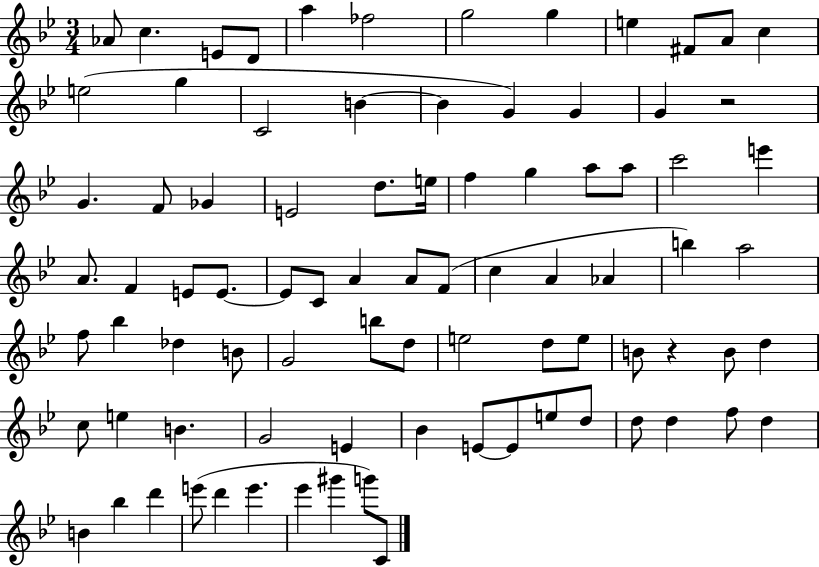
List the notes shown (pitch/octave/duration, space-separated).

Ab4/e C5/q. E4/e D4/e A5/q Fb5/h G5/h G5/q E5/q F#4/e A4/e C5/q E5/h G5/q C4/h B4/q B4/q G4/q G4/q G4/q R/h G4/q. F4/e Gb4/q E4/h D5/e. E5/s F5/q G5/q A5/e A5/e C6/h E6/q A4/e. F4/q E4/e E4/e. E4/e C4/e A4/q A4/e F4/e C5/q A4/q Ab4/q B5/q A5/h F5/e Bb5/q Db5/q B4/e G4/h B5/e D5/e E5/h D5/e E5/e B4/e R/q B4/e D5/q C5/e E5/q B4/q. G4/h E4/q Bb4/q E4/e E4/e E5/e D5/e D5/e D5/q F5/e D5/q B4/q Bb5/q D6/q E6/e D6/q E6/q. Eb6/q G#6/q G6/e C4/e